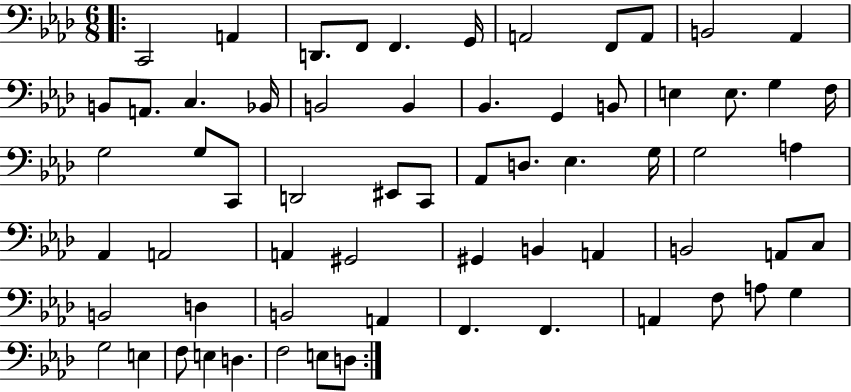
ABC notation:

X:1
T:
M:6/8
L:1/8
K:Ab clef=bass
|: C,,4 =A,,2 | =D,,3/2 F,, F,,3 G,,/2 | =A,,4 F,, =A,, | =B,,4 A,,2 |
=B,, =A,,3/2 C,3 _B,,/2 | =B,,4 =B,,2 | B,,3 G,,2 =B,, | =E,2 =E,3/2 G,2 F,/2 |
G,4 G, C,, | =D,,4 ^E,, C,, | A,, =D,3/2 E,3 G,/2 | G,4 =A,2 |
A,,2 =A,,4 | =A,,2 ^G,,4 | ^G,,2 =B,,2 =A,,2 | =B,,4 =A,, C, |
=B,,4 =D,2 | =B,,4 =A,,2 | F,,3 F,,3 | =A,,2 F, =A, G,2 |
G,4 =E,2 | F, =E,2 =D,3 | F,4 =E, =D, :|